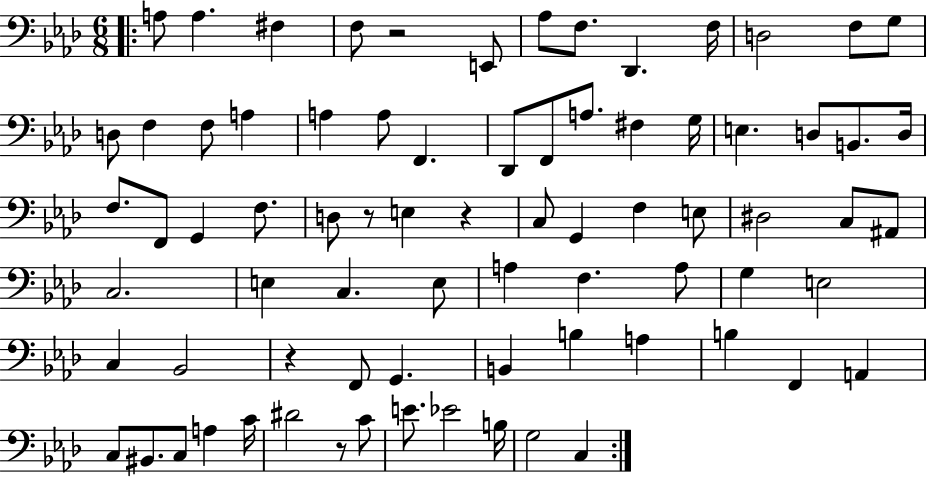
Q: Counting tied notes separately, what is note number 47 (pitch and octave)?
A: F3